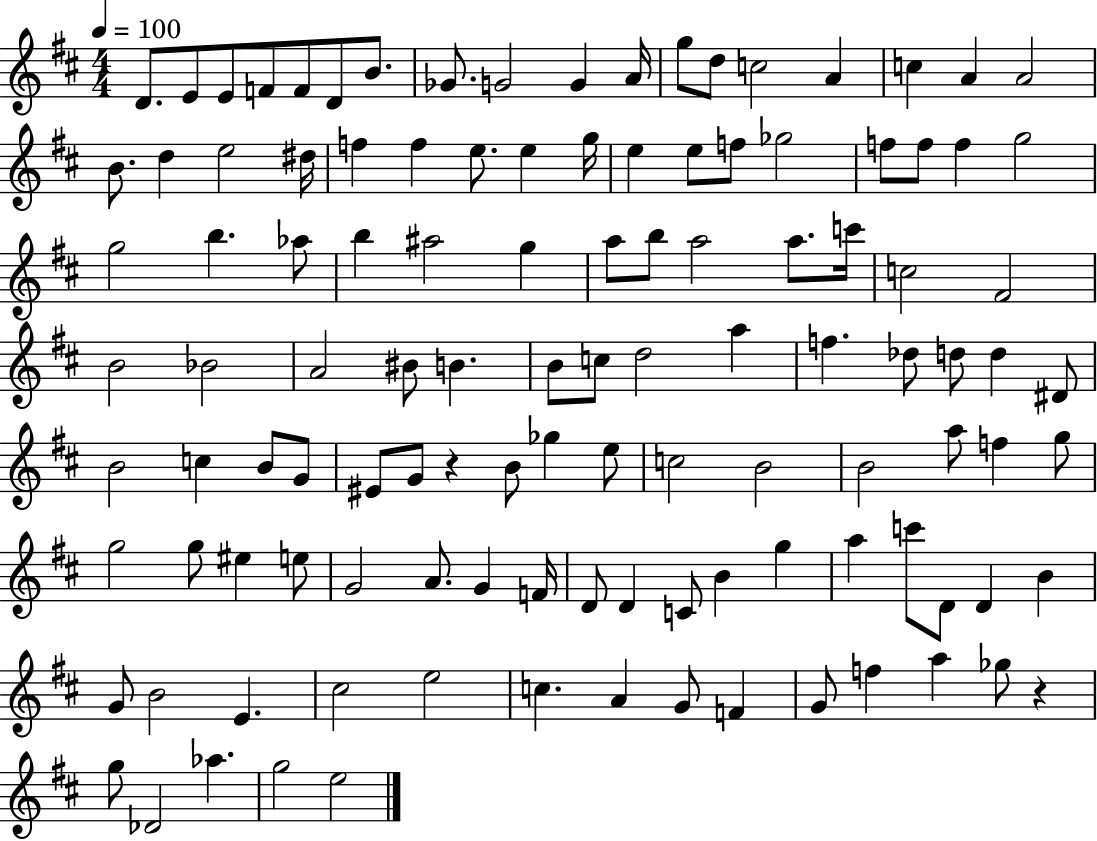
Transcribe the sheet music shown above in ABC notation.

X:1
T:
M:4/4
L:1/8
Q:1/4=100
K:D
D3/2 E E =F =F D B3/2 | _G3/2 =G4 =G2 A/2 | g d =c4 A2 | =c2 A2 A4 |
B3/2 d2 e4 ^d/2 | =f2 =f2 e3/2 e2 g/2 | e2 e =f _g4 | =f =f =f2 g4 |
g4 b3 _a | b2 ^a4 g2 | a b a4 a3/2 =c'/2 | =c4 F4 |
B4 _B4 | A4 ^B =B3 | B =c d4 a2 | =f3 _d =d =d2 ^D |
B4 =c2 B G | ^E G z2 B _g2 =e | =c4 B4 | B4 a =f2 g |
g4 g ^e2 =e | G4 A3/2 G2 =F/2 | D D2 =C B2 g2 | a2 =c' D D2 B2 |
G B4 E3 | c4 e4 | =c3 A2 G =F2 | G =f2 a2 _g z2 |
g _D4 _a3 | g4 e4 |]